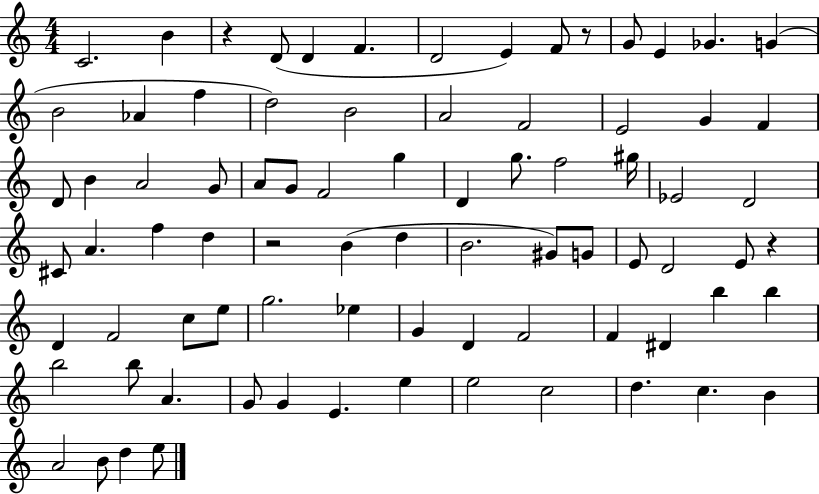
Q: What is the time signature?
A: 4/4